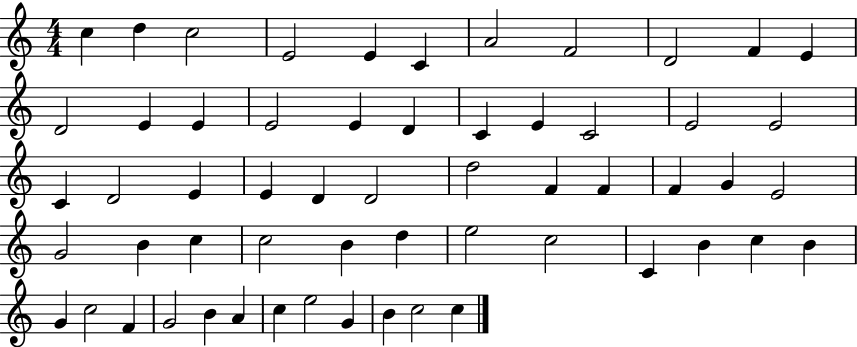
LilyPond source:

{
  \clef treble
  \numericTimeSignature
  \time 4/4
  \key c \major
  c''4 d''4 c''2 | e'2 e'4 c'4 | a'2 f'2 | d'2 f'4 e'4 | \break d'2 e'4 e'4 | e'2 e'4 d'4 | c'4 e'4 c'2 | e'2 e'2 | \break c'4 d'2 e'4 | e'4 d'4 d'2 | d''2 f'4 f'4 | f'4 g'4 e'2 | \break g'2 b'4 c''4 | c''2 b'4 d''4 | e''2 c''2 | c'4 b'4 c''4 b'4 | \break g'4 c''2 f'4 | g'2 b'4 a'4 | c''4 e''2 g'4 | b'4 c''2 c''4 | \break \bar "|."
}